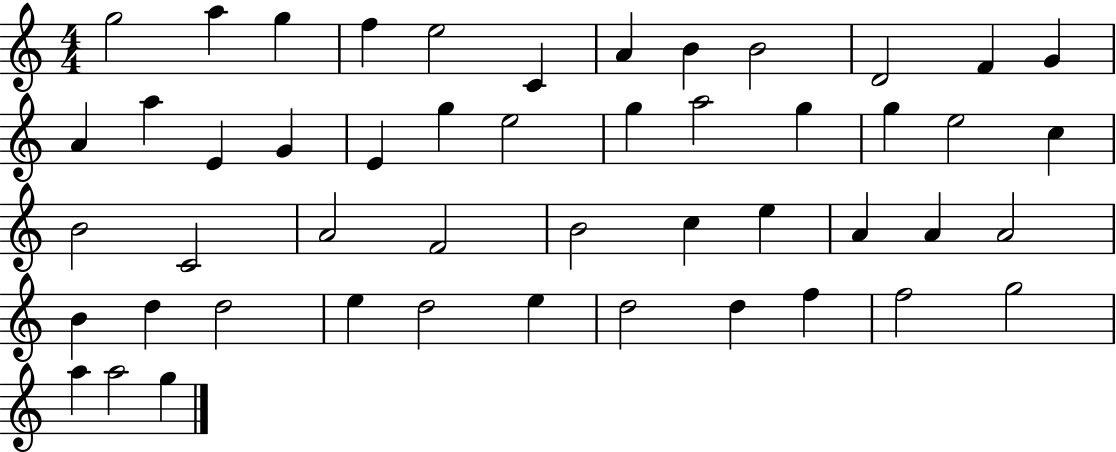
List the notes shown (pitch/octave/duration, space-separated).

G5/h A5/q G5/q F5/q E5/h C4/q A4/q B4/q B4/h D4/h F4/q G4/q A4/q A5/q E4/q G4/q E4/q G5/q E5/h G5/q A5/h G5/q G5/q E5/h C5/q B4/h C4/h A4/h F4/h B4/h C5/q E5/q A4/q A4/q A4/h B4/q D5/q D5/h E5/q D5/h E5/q D5/h D5/q F5/q F5/h G5/h A5/q A5/h G5/q